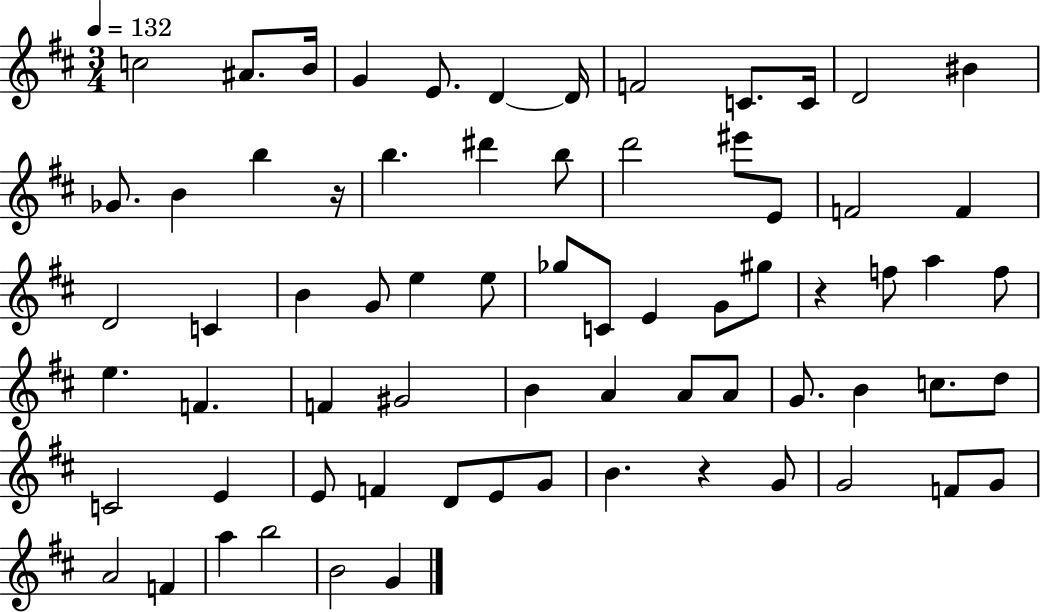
{
  \clef treble
  \numericTimeSignature
  \time 3/4
  \key d \major
  \tempo 4 = 132
  c''2 ais'8. b'16 | g'4 e'8. d'4~ d'16 | f'2 c'8. c'16 | d'2 bis'4 | \break ges'8. b'4 b''4 r16 | b''4. dis'''4 b''8 | d'''2 eis'''8 e'8 | f'2 f'4 | \break d'2 c'4 | b'4 g'8 e''4 e''8 | ges''8 c'8 e'4 g'8 gis''8 | r4 f''8 a''4 f''8 | \break e''4. f'4. | f'4 gis'2 | b'4 a'4 a'8 a'8 | g'8. b'4 c''8. d''8 | \break c'2 e'4 | e'8 f'4 d'8 e'8 g'8 | b'4. r4 g'8 | g'2 f'8 g'8 | \break a'2 f'4 | a''4 b''2 | b'2 g'4 | \bar "|."
}